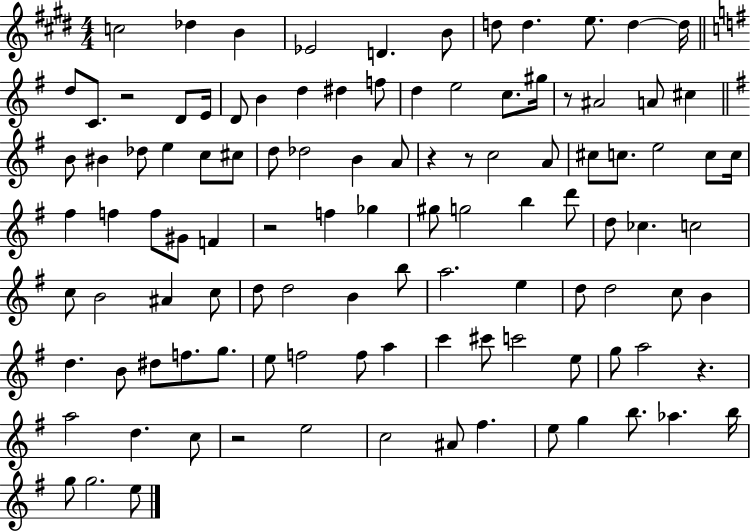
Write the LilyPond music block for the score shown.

{
  \clef treble
  \numericTimeSignature
  \time 4/4
  \key e \major
  c''2 des''4 b'4 | ees'2 d'4. b'8 | d''8 d''4. e''8. d''4~ d''16 | \bar "||" \break \key g \major d''8 c'8. r2 d'8 e'16 | d'8 b'4 d''4 dis''4 f''8 | d''4 e''2 c''8. gis''16 | r8 ais'2 a'8 cis''4 | \break \bar "||" \break \key g \major b'8 bis'4 des''8 e''4 c''8 cis''8 | d''8 des''2 b'4 a'8 | r4 r8 c''2 a'8 | cis''8 c''8. e''2 c''8 c''16 | \break fis''4 f''4 f''8 gis'8 f'4 | r2 f''4 ges''4 | gis''8 g''2 b''4 d'''8 | d''8 ces''4. c''2 | \break c''8 b'2 ais'4 c''8 | d''8 d''2 b'4 b''8 | a''2. e''4 | d''8 d''2 c''8 b'4 | \break d''4. b'8 dis''8 f''8. g''8. | e''8 f''2 f''8 a''4 | c'''4 cis'''8 c'''2 e''8 | g''8 a''2 r4. | \break a''2 d''4. c''8 | r2 e''2 | c''2 ais'8 fis''4. | e''8 g''4 b''8. aes''4. b''16 | \break g''8 g''2. e''8 | \bar "|."
}